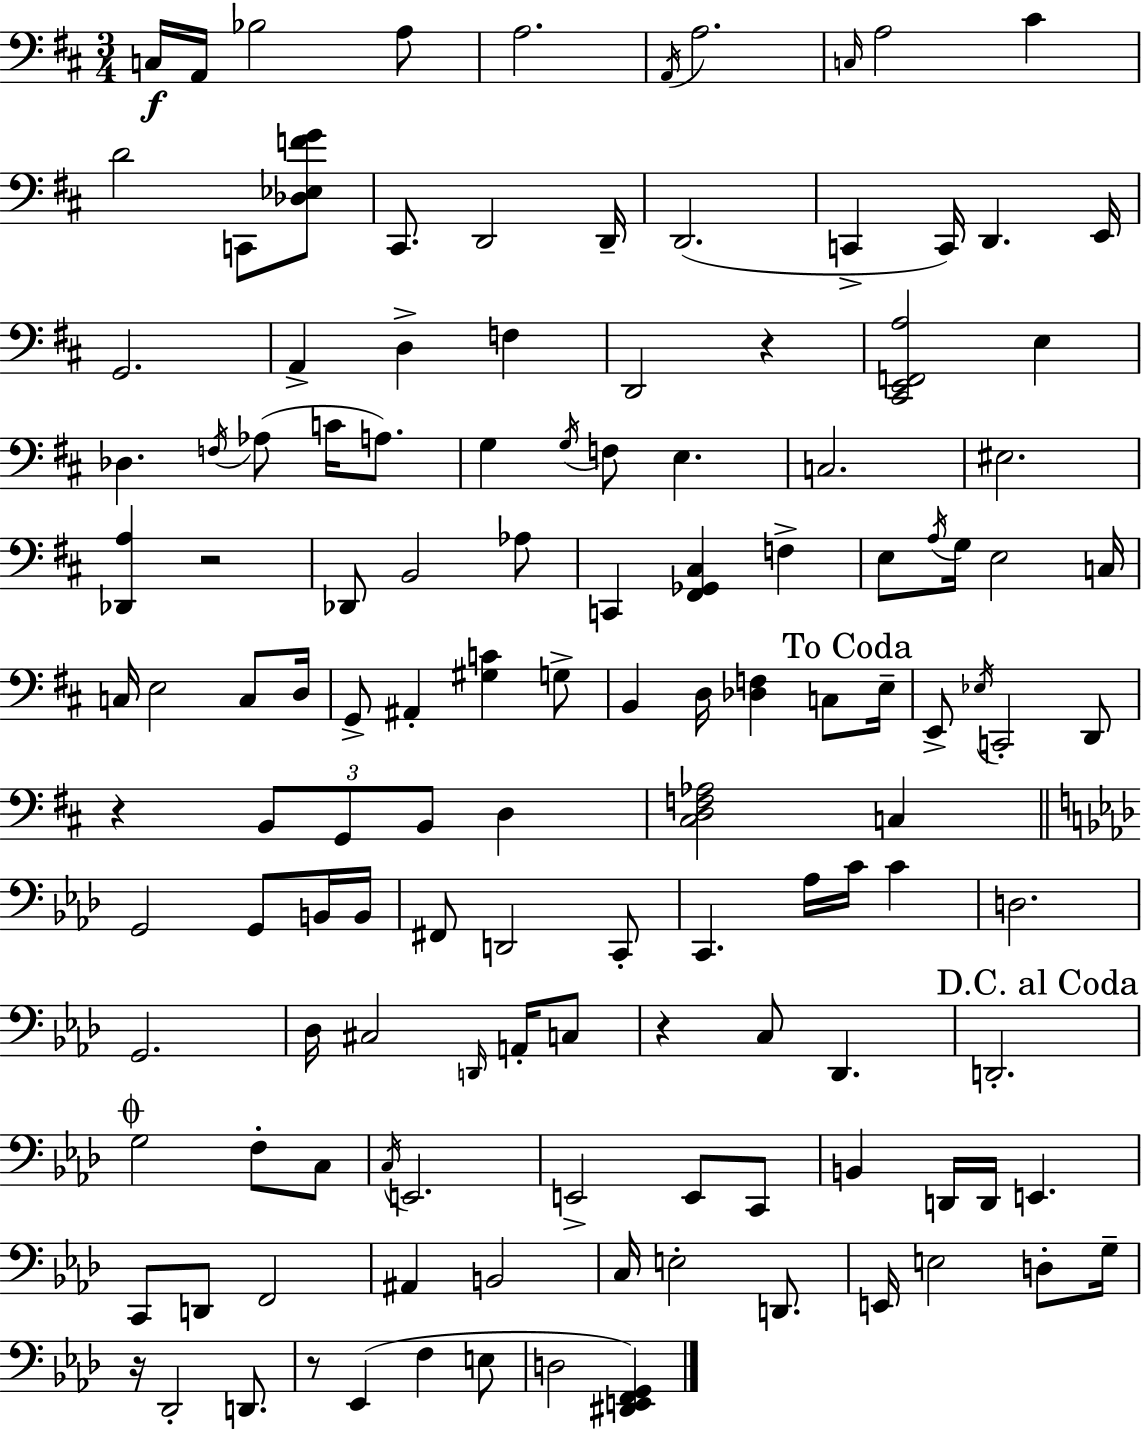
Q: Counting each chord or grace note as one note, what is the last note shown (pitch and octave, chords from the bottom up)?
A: [D#2,E2,F2,G2]